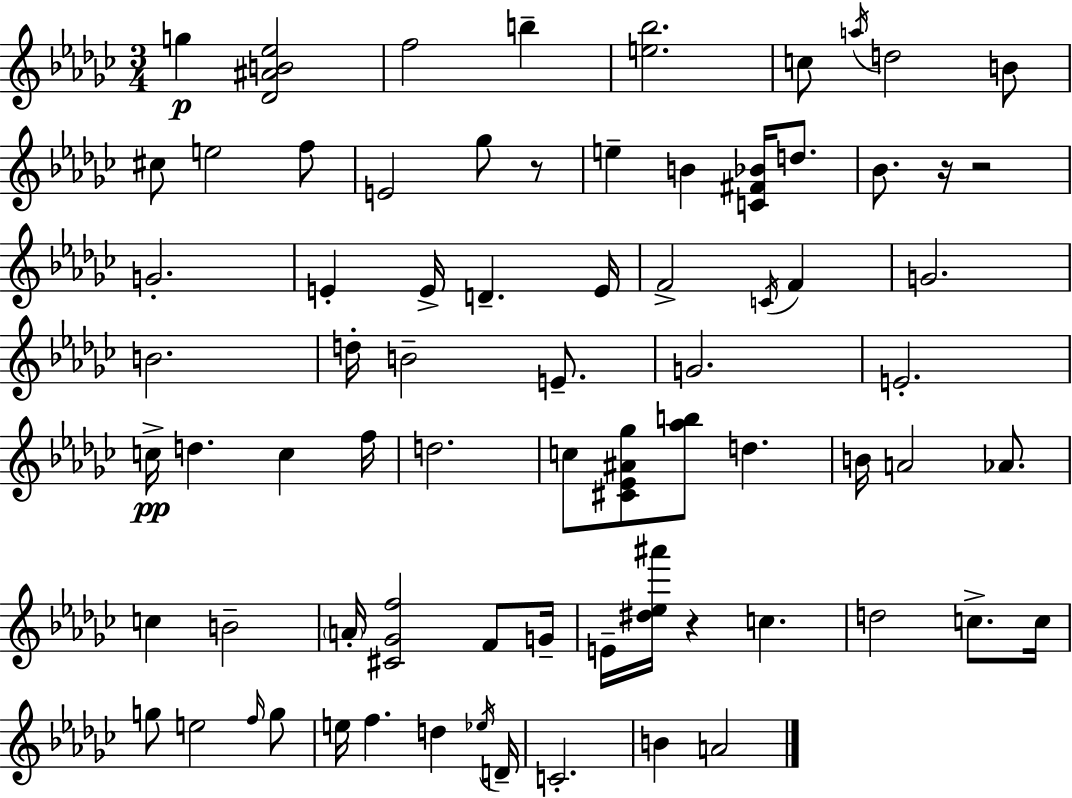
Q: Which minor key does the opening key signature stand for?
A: Eb minor